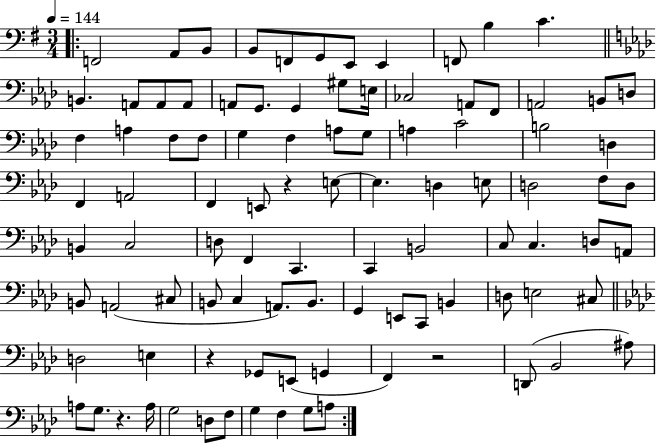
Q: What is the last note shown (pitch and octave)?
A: A3